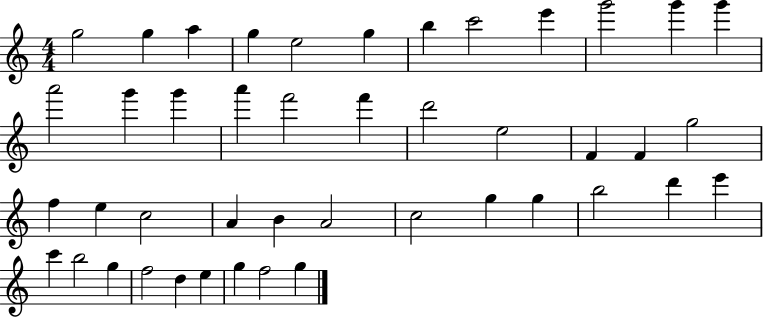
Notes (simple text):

G5/h G5/q A5/q G5/q E5/h G5/q B5/q C6/h E6/q G6/h G6/q G6/q A6/h G6/q G6/q A6/q F6/h F6/q D6/h E5/h F4/q F4/q G5/h F5/q E5/q C5/h A4/q B4/q A4/h C5/h G5/q G5/q B5/h D6/q E6/q C6/q B5/h G5/q F5/h D5/q E5/q G5/q F5/h G5/q